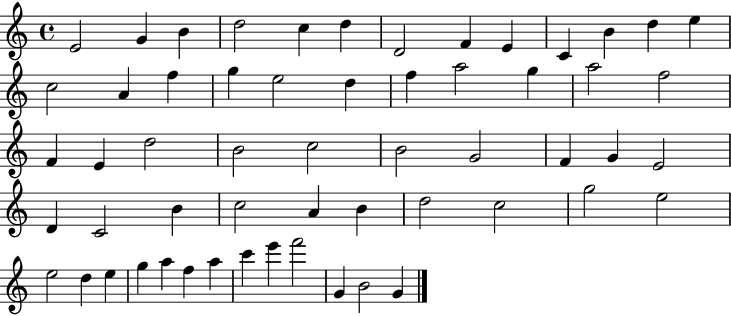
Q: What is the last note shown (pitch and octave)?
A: G4